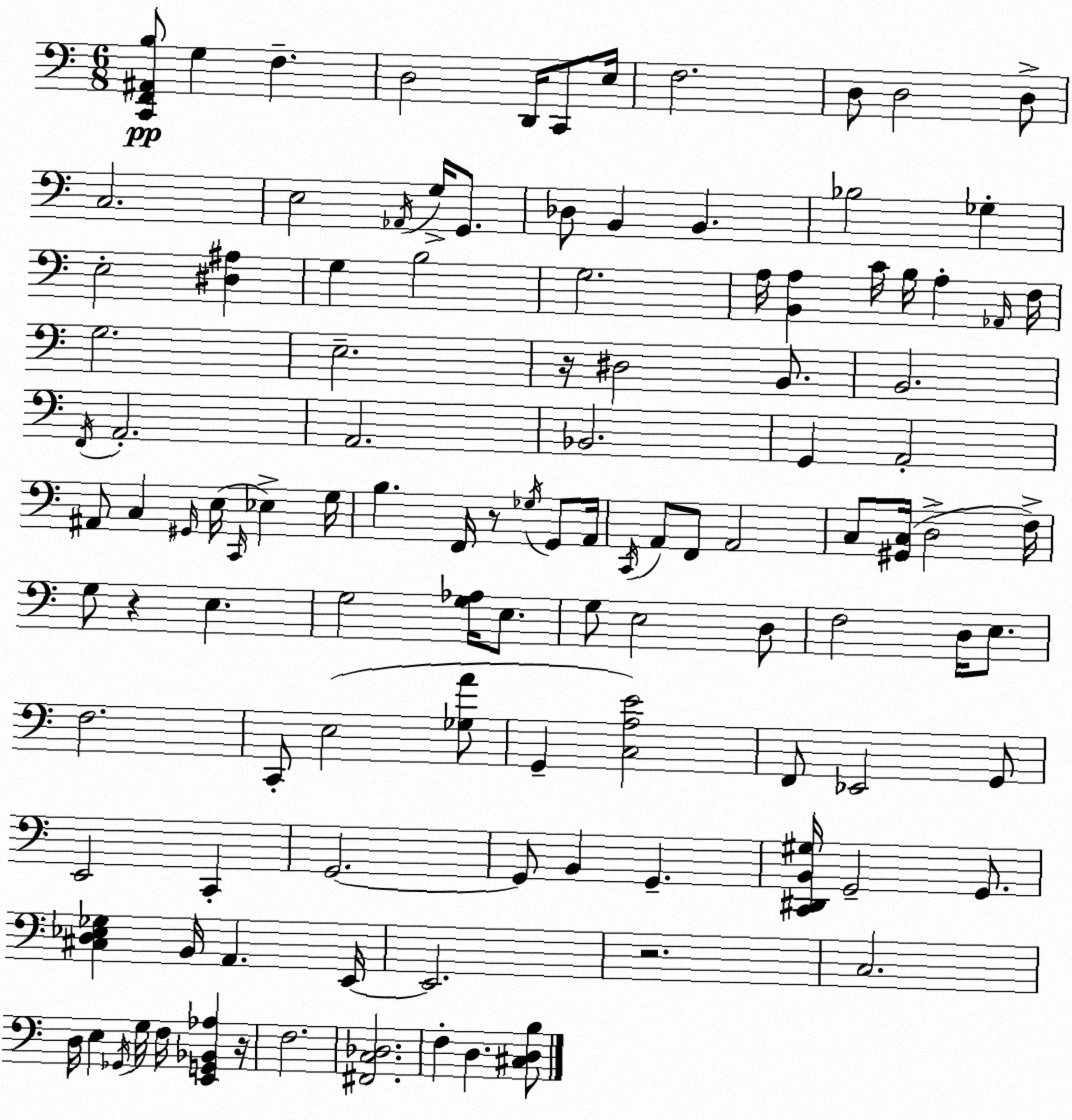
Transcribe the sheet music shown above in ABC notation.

X:1
T:
M:6/8
L:1/8
K:Am clef=bass
!pp![C,,F,,^A,,B,] G,2 !tenuto!F,3 | D,4 D,,/2 C,, E,/2 | F,6 | D, D,4 !accent!D, |
C,6 | E,4 {/_A,,/2} !accent!G,/2 G,,3/2 | _D, B,,2 B,,3 | _B,4 ._G,2 |
.E,4 [^D,^A,]2 | G,2 B,4 | G,6 | A,/2 [B,,A,]2 C/2 B,/2 .A,2 {_A,,/2} F,/2 |
G,6 | !tenuto!E,6 | z/2 ^D,4 B,,3/2 | B,,6 |
{/F,,/2} .A,,6 | A,,6 | _B,,6 | G,,2 .A,,4 |
^A,, C,2 {^G,,/2} (E,/2 {C,,/2} !accent!_E,2) =G,/2 | B,3 F,,/2 z {/_G,/2} =G,, A,,/2 | {/C,,/2} A,, F,, A,,4 | C, ([^G,,C,]/2 !accent!D,4 !accent!F,/2) |
G, z2 E,3 | G,4 [G,_A,]/2 E,3/2 | G, E,4 D, | F,4 D,/2 E,3/2 |
F,6 | .C,, (E,4 [_G,A] | !tenuto!G,,2 [C,A,E]4) | F,, _E,,4 G,, |
E,,4 .C,,2 | G,,6- | G,, B,,2 !tenuto!G,,3 | [C,,^D,,B,,^G,]/2 !tenuto!=G,,4 =G,,3/2 |
[^C,D,_E,_G,]2 B,,/2 A,,3 =E,,/2- | E,,6 | z6 | C,6 |
D,/2 E,2 {/_G,,/2} =G,/2 F,/2 [E,,=G,,_B,,_A,]2 z/2 | F,6 | [^F,,C,_D,]6 | .F,2 D,3 [^C,D,B,] |]